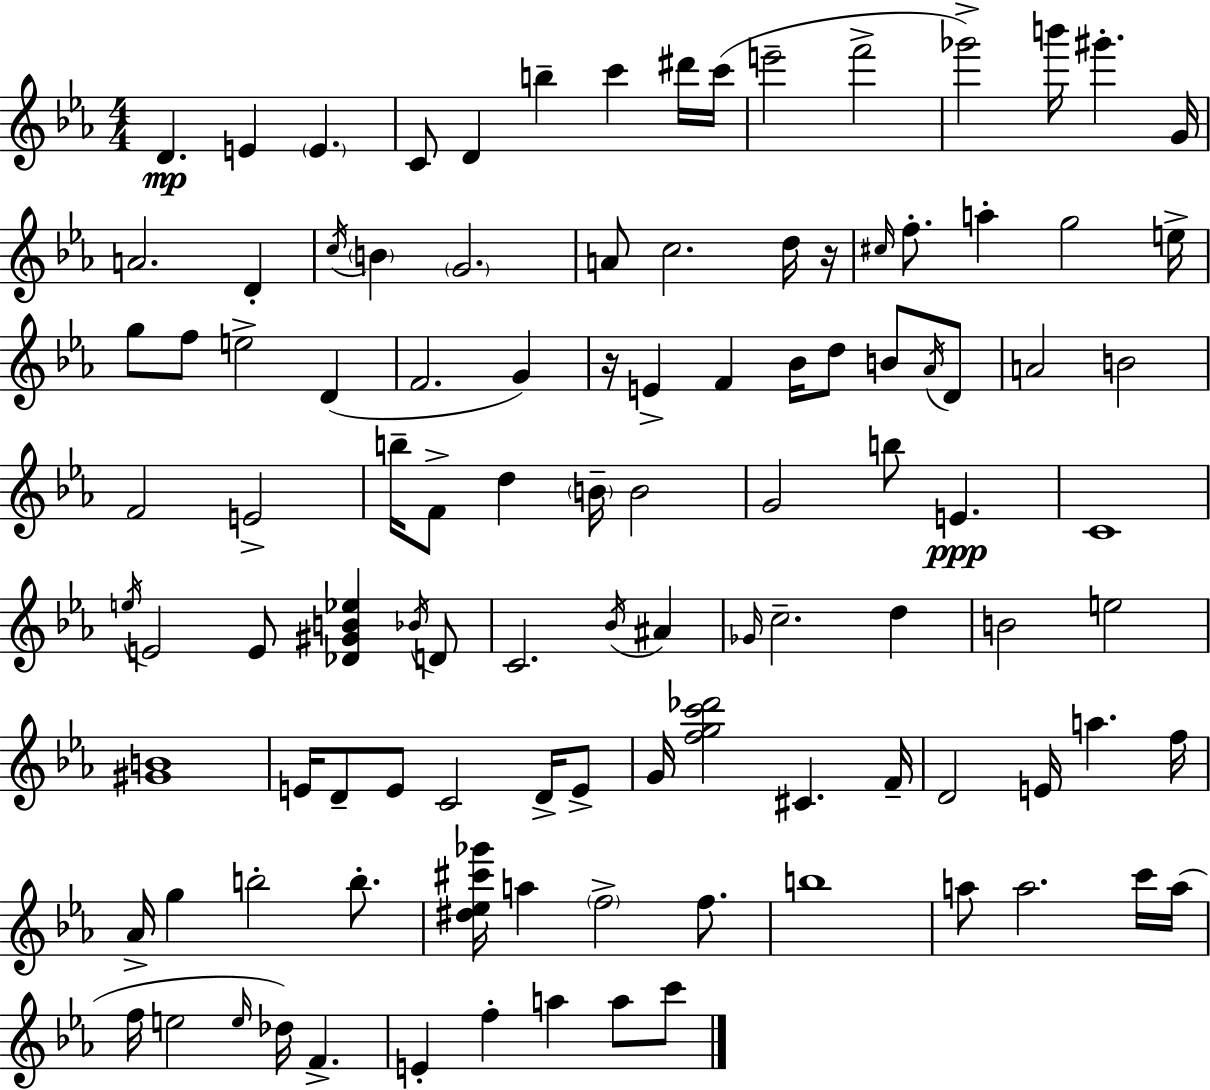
{
  \clef treble
  \numericTimeSignature
  \time 4/4
  \key ees \major
  d'4.\mp e'4 \parenthesize e'4. | c'8 d'4 b''4-- c'''4 dis'''16 c'''16( | e'''2-- f'''2-> | ges'''2->) b'''16 gis'''4.-. g'16 | \break a'2. d'4-. | \acciaccatura { c''16 } \parenthesize b'4 \parenthesize g'2. | a'8 c''2. d''16 r16 | \grace { cis''16 } f''8.-. a''4-. g''2 e''16-> | \break g''8 f''8 e''2-> d'4( | f'2. g'4) | r16 e'4-> f'4 bes'16 d''8 b'8 \acciaccatura { aes'16 } d'8 | a'2 b'2 | \break f'2 e'2-> | b''16-- f'8-> d''4 \parenthesize b'16-- b'2 | g'2 b''8 e'4.\ppp | c'1 | \break \acciaccatura { e''16 } e'2 e'8 <des' gis' b' ees''>4 \acciaccatura { bes'16 } d'8 | c'2. \acciaccatura { bes'16 } ais'4 | \grace { ges'16 } c''2.-- d''4 | b'2 e''2 | \break <gis' b'>1 | e'16 d'8-- e'8 c'2 d'16-> e'8-> | g'16 <f'' g'' c''' des'''>2 cis'4. f'16-- | d'2 e'16 a''4. f''16 | \break aes'16-> g''4 b''2-. b''8.-. | <dis'' ees'' cis''' ges'''>16 a''4 \parenthesize f''2-> f''8. | b''1 | a''8 a''2. c'''16 a''16( | \break f''16 e''2 \grace { e''16 } des''16) f'4.-> | e'4-. f''4-. a''4 a''8 c'''8 | \bar "|."
}